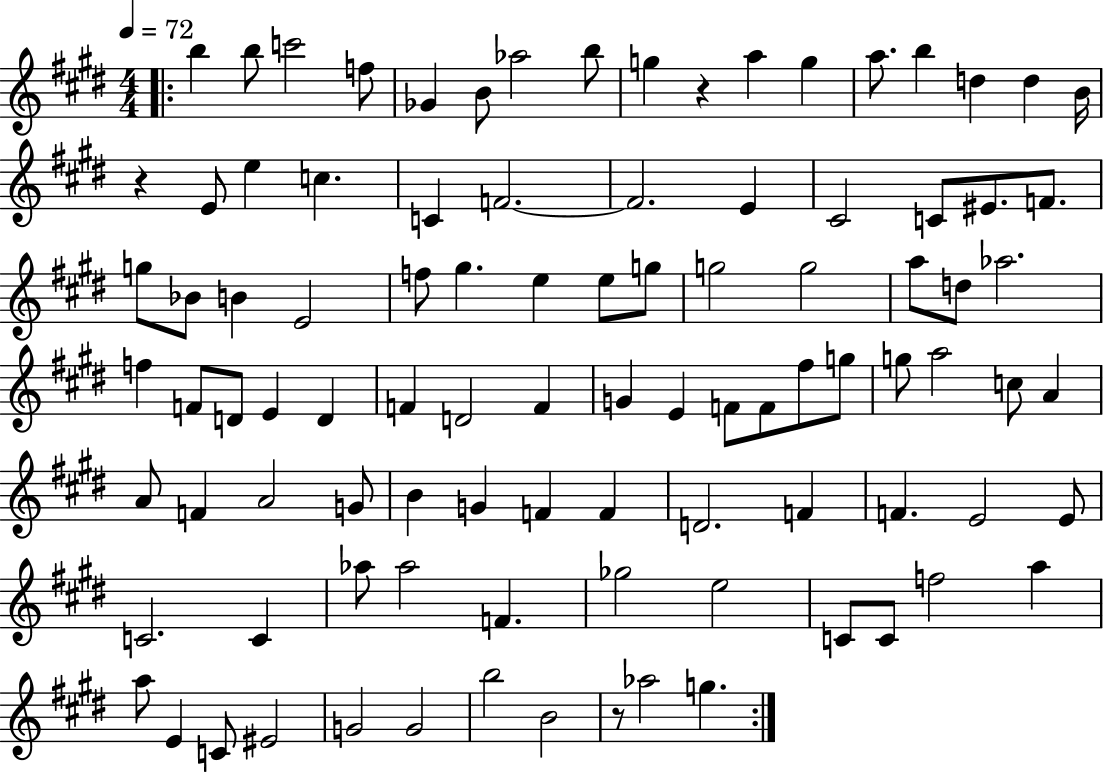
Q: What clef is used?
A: treble